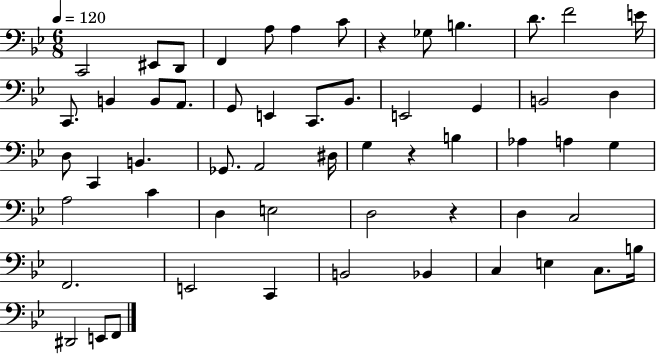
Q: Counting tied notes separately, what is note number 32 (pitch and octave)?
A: B3